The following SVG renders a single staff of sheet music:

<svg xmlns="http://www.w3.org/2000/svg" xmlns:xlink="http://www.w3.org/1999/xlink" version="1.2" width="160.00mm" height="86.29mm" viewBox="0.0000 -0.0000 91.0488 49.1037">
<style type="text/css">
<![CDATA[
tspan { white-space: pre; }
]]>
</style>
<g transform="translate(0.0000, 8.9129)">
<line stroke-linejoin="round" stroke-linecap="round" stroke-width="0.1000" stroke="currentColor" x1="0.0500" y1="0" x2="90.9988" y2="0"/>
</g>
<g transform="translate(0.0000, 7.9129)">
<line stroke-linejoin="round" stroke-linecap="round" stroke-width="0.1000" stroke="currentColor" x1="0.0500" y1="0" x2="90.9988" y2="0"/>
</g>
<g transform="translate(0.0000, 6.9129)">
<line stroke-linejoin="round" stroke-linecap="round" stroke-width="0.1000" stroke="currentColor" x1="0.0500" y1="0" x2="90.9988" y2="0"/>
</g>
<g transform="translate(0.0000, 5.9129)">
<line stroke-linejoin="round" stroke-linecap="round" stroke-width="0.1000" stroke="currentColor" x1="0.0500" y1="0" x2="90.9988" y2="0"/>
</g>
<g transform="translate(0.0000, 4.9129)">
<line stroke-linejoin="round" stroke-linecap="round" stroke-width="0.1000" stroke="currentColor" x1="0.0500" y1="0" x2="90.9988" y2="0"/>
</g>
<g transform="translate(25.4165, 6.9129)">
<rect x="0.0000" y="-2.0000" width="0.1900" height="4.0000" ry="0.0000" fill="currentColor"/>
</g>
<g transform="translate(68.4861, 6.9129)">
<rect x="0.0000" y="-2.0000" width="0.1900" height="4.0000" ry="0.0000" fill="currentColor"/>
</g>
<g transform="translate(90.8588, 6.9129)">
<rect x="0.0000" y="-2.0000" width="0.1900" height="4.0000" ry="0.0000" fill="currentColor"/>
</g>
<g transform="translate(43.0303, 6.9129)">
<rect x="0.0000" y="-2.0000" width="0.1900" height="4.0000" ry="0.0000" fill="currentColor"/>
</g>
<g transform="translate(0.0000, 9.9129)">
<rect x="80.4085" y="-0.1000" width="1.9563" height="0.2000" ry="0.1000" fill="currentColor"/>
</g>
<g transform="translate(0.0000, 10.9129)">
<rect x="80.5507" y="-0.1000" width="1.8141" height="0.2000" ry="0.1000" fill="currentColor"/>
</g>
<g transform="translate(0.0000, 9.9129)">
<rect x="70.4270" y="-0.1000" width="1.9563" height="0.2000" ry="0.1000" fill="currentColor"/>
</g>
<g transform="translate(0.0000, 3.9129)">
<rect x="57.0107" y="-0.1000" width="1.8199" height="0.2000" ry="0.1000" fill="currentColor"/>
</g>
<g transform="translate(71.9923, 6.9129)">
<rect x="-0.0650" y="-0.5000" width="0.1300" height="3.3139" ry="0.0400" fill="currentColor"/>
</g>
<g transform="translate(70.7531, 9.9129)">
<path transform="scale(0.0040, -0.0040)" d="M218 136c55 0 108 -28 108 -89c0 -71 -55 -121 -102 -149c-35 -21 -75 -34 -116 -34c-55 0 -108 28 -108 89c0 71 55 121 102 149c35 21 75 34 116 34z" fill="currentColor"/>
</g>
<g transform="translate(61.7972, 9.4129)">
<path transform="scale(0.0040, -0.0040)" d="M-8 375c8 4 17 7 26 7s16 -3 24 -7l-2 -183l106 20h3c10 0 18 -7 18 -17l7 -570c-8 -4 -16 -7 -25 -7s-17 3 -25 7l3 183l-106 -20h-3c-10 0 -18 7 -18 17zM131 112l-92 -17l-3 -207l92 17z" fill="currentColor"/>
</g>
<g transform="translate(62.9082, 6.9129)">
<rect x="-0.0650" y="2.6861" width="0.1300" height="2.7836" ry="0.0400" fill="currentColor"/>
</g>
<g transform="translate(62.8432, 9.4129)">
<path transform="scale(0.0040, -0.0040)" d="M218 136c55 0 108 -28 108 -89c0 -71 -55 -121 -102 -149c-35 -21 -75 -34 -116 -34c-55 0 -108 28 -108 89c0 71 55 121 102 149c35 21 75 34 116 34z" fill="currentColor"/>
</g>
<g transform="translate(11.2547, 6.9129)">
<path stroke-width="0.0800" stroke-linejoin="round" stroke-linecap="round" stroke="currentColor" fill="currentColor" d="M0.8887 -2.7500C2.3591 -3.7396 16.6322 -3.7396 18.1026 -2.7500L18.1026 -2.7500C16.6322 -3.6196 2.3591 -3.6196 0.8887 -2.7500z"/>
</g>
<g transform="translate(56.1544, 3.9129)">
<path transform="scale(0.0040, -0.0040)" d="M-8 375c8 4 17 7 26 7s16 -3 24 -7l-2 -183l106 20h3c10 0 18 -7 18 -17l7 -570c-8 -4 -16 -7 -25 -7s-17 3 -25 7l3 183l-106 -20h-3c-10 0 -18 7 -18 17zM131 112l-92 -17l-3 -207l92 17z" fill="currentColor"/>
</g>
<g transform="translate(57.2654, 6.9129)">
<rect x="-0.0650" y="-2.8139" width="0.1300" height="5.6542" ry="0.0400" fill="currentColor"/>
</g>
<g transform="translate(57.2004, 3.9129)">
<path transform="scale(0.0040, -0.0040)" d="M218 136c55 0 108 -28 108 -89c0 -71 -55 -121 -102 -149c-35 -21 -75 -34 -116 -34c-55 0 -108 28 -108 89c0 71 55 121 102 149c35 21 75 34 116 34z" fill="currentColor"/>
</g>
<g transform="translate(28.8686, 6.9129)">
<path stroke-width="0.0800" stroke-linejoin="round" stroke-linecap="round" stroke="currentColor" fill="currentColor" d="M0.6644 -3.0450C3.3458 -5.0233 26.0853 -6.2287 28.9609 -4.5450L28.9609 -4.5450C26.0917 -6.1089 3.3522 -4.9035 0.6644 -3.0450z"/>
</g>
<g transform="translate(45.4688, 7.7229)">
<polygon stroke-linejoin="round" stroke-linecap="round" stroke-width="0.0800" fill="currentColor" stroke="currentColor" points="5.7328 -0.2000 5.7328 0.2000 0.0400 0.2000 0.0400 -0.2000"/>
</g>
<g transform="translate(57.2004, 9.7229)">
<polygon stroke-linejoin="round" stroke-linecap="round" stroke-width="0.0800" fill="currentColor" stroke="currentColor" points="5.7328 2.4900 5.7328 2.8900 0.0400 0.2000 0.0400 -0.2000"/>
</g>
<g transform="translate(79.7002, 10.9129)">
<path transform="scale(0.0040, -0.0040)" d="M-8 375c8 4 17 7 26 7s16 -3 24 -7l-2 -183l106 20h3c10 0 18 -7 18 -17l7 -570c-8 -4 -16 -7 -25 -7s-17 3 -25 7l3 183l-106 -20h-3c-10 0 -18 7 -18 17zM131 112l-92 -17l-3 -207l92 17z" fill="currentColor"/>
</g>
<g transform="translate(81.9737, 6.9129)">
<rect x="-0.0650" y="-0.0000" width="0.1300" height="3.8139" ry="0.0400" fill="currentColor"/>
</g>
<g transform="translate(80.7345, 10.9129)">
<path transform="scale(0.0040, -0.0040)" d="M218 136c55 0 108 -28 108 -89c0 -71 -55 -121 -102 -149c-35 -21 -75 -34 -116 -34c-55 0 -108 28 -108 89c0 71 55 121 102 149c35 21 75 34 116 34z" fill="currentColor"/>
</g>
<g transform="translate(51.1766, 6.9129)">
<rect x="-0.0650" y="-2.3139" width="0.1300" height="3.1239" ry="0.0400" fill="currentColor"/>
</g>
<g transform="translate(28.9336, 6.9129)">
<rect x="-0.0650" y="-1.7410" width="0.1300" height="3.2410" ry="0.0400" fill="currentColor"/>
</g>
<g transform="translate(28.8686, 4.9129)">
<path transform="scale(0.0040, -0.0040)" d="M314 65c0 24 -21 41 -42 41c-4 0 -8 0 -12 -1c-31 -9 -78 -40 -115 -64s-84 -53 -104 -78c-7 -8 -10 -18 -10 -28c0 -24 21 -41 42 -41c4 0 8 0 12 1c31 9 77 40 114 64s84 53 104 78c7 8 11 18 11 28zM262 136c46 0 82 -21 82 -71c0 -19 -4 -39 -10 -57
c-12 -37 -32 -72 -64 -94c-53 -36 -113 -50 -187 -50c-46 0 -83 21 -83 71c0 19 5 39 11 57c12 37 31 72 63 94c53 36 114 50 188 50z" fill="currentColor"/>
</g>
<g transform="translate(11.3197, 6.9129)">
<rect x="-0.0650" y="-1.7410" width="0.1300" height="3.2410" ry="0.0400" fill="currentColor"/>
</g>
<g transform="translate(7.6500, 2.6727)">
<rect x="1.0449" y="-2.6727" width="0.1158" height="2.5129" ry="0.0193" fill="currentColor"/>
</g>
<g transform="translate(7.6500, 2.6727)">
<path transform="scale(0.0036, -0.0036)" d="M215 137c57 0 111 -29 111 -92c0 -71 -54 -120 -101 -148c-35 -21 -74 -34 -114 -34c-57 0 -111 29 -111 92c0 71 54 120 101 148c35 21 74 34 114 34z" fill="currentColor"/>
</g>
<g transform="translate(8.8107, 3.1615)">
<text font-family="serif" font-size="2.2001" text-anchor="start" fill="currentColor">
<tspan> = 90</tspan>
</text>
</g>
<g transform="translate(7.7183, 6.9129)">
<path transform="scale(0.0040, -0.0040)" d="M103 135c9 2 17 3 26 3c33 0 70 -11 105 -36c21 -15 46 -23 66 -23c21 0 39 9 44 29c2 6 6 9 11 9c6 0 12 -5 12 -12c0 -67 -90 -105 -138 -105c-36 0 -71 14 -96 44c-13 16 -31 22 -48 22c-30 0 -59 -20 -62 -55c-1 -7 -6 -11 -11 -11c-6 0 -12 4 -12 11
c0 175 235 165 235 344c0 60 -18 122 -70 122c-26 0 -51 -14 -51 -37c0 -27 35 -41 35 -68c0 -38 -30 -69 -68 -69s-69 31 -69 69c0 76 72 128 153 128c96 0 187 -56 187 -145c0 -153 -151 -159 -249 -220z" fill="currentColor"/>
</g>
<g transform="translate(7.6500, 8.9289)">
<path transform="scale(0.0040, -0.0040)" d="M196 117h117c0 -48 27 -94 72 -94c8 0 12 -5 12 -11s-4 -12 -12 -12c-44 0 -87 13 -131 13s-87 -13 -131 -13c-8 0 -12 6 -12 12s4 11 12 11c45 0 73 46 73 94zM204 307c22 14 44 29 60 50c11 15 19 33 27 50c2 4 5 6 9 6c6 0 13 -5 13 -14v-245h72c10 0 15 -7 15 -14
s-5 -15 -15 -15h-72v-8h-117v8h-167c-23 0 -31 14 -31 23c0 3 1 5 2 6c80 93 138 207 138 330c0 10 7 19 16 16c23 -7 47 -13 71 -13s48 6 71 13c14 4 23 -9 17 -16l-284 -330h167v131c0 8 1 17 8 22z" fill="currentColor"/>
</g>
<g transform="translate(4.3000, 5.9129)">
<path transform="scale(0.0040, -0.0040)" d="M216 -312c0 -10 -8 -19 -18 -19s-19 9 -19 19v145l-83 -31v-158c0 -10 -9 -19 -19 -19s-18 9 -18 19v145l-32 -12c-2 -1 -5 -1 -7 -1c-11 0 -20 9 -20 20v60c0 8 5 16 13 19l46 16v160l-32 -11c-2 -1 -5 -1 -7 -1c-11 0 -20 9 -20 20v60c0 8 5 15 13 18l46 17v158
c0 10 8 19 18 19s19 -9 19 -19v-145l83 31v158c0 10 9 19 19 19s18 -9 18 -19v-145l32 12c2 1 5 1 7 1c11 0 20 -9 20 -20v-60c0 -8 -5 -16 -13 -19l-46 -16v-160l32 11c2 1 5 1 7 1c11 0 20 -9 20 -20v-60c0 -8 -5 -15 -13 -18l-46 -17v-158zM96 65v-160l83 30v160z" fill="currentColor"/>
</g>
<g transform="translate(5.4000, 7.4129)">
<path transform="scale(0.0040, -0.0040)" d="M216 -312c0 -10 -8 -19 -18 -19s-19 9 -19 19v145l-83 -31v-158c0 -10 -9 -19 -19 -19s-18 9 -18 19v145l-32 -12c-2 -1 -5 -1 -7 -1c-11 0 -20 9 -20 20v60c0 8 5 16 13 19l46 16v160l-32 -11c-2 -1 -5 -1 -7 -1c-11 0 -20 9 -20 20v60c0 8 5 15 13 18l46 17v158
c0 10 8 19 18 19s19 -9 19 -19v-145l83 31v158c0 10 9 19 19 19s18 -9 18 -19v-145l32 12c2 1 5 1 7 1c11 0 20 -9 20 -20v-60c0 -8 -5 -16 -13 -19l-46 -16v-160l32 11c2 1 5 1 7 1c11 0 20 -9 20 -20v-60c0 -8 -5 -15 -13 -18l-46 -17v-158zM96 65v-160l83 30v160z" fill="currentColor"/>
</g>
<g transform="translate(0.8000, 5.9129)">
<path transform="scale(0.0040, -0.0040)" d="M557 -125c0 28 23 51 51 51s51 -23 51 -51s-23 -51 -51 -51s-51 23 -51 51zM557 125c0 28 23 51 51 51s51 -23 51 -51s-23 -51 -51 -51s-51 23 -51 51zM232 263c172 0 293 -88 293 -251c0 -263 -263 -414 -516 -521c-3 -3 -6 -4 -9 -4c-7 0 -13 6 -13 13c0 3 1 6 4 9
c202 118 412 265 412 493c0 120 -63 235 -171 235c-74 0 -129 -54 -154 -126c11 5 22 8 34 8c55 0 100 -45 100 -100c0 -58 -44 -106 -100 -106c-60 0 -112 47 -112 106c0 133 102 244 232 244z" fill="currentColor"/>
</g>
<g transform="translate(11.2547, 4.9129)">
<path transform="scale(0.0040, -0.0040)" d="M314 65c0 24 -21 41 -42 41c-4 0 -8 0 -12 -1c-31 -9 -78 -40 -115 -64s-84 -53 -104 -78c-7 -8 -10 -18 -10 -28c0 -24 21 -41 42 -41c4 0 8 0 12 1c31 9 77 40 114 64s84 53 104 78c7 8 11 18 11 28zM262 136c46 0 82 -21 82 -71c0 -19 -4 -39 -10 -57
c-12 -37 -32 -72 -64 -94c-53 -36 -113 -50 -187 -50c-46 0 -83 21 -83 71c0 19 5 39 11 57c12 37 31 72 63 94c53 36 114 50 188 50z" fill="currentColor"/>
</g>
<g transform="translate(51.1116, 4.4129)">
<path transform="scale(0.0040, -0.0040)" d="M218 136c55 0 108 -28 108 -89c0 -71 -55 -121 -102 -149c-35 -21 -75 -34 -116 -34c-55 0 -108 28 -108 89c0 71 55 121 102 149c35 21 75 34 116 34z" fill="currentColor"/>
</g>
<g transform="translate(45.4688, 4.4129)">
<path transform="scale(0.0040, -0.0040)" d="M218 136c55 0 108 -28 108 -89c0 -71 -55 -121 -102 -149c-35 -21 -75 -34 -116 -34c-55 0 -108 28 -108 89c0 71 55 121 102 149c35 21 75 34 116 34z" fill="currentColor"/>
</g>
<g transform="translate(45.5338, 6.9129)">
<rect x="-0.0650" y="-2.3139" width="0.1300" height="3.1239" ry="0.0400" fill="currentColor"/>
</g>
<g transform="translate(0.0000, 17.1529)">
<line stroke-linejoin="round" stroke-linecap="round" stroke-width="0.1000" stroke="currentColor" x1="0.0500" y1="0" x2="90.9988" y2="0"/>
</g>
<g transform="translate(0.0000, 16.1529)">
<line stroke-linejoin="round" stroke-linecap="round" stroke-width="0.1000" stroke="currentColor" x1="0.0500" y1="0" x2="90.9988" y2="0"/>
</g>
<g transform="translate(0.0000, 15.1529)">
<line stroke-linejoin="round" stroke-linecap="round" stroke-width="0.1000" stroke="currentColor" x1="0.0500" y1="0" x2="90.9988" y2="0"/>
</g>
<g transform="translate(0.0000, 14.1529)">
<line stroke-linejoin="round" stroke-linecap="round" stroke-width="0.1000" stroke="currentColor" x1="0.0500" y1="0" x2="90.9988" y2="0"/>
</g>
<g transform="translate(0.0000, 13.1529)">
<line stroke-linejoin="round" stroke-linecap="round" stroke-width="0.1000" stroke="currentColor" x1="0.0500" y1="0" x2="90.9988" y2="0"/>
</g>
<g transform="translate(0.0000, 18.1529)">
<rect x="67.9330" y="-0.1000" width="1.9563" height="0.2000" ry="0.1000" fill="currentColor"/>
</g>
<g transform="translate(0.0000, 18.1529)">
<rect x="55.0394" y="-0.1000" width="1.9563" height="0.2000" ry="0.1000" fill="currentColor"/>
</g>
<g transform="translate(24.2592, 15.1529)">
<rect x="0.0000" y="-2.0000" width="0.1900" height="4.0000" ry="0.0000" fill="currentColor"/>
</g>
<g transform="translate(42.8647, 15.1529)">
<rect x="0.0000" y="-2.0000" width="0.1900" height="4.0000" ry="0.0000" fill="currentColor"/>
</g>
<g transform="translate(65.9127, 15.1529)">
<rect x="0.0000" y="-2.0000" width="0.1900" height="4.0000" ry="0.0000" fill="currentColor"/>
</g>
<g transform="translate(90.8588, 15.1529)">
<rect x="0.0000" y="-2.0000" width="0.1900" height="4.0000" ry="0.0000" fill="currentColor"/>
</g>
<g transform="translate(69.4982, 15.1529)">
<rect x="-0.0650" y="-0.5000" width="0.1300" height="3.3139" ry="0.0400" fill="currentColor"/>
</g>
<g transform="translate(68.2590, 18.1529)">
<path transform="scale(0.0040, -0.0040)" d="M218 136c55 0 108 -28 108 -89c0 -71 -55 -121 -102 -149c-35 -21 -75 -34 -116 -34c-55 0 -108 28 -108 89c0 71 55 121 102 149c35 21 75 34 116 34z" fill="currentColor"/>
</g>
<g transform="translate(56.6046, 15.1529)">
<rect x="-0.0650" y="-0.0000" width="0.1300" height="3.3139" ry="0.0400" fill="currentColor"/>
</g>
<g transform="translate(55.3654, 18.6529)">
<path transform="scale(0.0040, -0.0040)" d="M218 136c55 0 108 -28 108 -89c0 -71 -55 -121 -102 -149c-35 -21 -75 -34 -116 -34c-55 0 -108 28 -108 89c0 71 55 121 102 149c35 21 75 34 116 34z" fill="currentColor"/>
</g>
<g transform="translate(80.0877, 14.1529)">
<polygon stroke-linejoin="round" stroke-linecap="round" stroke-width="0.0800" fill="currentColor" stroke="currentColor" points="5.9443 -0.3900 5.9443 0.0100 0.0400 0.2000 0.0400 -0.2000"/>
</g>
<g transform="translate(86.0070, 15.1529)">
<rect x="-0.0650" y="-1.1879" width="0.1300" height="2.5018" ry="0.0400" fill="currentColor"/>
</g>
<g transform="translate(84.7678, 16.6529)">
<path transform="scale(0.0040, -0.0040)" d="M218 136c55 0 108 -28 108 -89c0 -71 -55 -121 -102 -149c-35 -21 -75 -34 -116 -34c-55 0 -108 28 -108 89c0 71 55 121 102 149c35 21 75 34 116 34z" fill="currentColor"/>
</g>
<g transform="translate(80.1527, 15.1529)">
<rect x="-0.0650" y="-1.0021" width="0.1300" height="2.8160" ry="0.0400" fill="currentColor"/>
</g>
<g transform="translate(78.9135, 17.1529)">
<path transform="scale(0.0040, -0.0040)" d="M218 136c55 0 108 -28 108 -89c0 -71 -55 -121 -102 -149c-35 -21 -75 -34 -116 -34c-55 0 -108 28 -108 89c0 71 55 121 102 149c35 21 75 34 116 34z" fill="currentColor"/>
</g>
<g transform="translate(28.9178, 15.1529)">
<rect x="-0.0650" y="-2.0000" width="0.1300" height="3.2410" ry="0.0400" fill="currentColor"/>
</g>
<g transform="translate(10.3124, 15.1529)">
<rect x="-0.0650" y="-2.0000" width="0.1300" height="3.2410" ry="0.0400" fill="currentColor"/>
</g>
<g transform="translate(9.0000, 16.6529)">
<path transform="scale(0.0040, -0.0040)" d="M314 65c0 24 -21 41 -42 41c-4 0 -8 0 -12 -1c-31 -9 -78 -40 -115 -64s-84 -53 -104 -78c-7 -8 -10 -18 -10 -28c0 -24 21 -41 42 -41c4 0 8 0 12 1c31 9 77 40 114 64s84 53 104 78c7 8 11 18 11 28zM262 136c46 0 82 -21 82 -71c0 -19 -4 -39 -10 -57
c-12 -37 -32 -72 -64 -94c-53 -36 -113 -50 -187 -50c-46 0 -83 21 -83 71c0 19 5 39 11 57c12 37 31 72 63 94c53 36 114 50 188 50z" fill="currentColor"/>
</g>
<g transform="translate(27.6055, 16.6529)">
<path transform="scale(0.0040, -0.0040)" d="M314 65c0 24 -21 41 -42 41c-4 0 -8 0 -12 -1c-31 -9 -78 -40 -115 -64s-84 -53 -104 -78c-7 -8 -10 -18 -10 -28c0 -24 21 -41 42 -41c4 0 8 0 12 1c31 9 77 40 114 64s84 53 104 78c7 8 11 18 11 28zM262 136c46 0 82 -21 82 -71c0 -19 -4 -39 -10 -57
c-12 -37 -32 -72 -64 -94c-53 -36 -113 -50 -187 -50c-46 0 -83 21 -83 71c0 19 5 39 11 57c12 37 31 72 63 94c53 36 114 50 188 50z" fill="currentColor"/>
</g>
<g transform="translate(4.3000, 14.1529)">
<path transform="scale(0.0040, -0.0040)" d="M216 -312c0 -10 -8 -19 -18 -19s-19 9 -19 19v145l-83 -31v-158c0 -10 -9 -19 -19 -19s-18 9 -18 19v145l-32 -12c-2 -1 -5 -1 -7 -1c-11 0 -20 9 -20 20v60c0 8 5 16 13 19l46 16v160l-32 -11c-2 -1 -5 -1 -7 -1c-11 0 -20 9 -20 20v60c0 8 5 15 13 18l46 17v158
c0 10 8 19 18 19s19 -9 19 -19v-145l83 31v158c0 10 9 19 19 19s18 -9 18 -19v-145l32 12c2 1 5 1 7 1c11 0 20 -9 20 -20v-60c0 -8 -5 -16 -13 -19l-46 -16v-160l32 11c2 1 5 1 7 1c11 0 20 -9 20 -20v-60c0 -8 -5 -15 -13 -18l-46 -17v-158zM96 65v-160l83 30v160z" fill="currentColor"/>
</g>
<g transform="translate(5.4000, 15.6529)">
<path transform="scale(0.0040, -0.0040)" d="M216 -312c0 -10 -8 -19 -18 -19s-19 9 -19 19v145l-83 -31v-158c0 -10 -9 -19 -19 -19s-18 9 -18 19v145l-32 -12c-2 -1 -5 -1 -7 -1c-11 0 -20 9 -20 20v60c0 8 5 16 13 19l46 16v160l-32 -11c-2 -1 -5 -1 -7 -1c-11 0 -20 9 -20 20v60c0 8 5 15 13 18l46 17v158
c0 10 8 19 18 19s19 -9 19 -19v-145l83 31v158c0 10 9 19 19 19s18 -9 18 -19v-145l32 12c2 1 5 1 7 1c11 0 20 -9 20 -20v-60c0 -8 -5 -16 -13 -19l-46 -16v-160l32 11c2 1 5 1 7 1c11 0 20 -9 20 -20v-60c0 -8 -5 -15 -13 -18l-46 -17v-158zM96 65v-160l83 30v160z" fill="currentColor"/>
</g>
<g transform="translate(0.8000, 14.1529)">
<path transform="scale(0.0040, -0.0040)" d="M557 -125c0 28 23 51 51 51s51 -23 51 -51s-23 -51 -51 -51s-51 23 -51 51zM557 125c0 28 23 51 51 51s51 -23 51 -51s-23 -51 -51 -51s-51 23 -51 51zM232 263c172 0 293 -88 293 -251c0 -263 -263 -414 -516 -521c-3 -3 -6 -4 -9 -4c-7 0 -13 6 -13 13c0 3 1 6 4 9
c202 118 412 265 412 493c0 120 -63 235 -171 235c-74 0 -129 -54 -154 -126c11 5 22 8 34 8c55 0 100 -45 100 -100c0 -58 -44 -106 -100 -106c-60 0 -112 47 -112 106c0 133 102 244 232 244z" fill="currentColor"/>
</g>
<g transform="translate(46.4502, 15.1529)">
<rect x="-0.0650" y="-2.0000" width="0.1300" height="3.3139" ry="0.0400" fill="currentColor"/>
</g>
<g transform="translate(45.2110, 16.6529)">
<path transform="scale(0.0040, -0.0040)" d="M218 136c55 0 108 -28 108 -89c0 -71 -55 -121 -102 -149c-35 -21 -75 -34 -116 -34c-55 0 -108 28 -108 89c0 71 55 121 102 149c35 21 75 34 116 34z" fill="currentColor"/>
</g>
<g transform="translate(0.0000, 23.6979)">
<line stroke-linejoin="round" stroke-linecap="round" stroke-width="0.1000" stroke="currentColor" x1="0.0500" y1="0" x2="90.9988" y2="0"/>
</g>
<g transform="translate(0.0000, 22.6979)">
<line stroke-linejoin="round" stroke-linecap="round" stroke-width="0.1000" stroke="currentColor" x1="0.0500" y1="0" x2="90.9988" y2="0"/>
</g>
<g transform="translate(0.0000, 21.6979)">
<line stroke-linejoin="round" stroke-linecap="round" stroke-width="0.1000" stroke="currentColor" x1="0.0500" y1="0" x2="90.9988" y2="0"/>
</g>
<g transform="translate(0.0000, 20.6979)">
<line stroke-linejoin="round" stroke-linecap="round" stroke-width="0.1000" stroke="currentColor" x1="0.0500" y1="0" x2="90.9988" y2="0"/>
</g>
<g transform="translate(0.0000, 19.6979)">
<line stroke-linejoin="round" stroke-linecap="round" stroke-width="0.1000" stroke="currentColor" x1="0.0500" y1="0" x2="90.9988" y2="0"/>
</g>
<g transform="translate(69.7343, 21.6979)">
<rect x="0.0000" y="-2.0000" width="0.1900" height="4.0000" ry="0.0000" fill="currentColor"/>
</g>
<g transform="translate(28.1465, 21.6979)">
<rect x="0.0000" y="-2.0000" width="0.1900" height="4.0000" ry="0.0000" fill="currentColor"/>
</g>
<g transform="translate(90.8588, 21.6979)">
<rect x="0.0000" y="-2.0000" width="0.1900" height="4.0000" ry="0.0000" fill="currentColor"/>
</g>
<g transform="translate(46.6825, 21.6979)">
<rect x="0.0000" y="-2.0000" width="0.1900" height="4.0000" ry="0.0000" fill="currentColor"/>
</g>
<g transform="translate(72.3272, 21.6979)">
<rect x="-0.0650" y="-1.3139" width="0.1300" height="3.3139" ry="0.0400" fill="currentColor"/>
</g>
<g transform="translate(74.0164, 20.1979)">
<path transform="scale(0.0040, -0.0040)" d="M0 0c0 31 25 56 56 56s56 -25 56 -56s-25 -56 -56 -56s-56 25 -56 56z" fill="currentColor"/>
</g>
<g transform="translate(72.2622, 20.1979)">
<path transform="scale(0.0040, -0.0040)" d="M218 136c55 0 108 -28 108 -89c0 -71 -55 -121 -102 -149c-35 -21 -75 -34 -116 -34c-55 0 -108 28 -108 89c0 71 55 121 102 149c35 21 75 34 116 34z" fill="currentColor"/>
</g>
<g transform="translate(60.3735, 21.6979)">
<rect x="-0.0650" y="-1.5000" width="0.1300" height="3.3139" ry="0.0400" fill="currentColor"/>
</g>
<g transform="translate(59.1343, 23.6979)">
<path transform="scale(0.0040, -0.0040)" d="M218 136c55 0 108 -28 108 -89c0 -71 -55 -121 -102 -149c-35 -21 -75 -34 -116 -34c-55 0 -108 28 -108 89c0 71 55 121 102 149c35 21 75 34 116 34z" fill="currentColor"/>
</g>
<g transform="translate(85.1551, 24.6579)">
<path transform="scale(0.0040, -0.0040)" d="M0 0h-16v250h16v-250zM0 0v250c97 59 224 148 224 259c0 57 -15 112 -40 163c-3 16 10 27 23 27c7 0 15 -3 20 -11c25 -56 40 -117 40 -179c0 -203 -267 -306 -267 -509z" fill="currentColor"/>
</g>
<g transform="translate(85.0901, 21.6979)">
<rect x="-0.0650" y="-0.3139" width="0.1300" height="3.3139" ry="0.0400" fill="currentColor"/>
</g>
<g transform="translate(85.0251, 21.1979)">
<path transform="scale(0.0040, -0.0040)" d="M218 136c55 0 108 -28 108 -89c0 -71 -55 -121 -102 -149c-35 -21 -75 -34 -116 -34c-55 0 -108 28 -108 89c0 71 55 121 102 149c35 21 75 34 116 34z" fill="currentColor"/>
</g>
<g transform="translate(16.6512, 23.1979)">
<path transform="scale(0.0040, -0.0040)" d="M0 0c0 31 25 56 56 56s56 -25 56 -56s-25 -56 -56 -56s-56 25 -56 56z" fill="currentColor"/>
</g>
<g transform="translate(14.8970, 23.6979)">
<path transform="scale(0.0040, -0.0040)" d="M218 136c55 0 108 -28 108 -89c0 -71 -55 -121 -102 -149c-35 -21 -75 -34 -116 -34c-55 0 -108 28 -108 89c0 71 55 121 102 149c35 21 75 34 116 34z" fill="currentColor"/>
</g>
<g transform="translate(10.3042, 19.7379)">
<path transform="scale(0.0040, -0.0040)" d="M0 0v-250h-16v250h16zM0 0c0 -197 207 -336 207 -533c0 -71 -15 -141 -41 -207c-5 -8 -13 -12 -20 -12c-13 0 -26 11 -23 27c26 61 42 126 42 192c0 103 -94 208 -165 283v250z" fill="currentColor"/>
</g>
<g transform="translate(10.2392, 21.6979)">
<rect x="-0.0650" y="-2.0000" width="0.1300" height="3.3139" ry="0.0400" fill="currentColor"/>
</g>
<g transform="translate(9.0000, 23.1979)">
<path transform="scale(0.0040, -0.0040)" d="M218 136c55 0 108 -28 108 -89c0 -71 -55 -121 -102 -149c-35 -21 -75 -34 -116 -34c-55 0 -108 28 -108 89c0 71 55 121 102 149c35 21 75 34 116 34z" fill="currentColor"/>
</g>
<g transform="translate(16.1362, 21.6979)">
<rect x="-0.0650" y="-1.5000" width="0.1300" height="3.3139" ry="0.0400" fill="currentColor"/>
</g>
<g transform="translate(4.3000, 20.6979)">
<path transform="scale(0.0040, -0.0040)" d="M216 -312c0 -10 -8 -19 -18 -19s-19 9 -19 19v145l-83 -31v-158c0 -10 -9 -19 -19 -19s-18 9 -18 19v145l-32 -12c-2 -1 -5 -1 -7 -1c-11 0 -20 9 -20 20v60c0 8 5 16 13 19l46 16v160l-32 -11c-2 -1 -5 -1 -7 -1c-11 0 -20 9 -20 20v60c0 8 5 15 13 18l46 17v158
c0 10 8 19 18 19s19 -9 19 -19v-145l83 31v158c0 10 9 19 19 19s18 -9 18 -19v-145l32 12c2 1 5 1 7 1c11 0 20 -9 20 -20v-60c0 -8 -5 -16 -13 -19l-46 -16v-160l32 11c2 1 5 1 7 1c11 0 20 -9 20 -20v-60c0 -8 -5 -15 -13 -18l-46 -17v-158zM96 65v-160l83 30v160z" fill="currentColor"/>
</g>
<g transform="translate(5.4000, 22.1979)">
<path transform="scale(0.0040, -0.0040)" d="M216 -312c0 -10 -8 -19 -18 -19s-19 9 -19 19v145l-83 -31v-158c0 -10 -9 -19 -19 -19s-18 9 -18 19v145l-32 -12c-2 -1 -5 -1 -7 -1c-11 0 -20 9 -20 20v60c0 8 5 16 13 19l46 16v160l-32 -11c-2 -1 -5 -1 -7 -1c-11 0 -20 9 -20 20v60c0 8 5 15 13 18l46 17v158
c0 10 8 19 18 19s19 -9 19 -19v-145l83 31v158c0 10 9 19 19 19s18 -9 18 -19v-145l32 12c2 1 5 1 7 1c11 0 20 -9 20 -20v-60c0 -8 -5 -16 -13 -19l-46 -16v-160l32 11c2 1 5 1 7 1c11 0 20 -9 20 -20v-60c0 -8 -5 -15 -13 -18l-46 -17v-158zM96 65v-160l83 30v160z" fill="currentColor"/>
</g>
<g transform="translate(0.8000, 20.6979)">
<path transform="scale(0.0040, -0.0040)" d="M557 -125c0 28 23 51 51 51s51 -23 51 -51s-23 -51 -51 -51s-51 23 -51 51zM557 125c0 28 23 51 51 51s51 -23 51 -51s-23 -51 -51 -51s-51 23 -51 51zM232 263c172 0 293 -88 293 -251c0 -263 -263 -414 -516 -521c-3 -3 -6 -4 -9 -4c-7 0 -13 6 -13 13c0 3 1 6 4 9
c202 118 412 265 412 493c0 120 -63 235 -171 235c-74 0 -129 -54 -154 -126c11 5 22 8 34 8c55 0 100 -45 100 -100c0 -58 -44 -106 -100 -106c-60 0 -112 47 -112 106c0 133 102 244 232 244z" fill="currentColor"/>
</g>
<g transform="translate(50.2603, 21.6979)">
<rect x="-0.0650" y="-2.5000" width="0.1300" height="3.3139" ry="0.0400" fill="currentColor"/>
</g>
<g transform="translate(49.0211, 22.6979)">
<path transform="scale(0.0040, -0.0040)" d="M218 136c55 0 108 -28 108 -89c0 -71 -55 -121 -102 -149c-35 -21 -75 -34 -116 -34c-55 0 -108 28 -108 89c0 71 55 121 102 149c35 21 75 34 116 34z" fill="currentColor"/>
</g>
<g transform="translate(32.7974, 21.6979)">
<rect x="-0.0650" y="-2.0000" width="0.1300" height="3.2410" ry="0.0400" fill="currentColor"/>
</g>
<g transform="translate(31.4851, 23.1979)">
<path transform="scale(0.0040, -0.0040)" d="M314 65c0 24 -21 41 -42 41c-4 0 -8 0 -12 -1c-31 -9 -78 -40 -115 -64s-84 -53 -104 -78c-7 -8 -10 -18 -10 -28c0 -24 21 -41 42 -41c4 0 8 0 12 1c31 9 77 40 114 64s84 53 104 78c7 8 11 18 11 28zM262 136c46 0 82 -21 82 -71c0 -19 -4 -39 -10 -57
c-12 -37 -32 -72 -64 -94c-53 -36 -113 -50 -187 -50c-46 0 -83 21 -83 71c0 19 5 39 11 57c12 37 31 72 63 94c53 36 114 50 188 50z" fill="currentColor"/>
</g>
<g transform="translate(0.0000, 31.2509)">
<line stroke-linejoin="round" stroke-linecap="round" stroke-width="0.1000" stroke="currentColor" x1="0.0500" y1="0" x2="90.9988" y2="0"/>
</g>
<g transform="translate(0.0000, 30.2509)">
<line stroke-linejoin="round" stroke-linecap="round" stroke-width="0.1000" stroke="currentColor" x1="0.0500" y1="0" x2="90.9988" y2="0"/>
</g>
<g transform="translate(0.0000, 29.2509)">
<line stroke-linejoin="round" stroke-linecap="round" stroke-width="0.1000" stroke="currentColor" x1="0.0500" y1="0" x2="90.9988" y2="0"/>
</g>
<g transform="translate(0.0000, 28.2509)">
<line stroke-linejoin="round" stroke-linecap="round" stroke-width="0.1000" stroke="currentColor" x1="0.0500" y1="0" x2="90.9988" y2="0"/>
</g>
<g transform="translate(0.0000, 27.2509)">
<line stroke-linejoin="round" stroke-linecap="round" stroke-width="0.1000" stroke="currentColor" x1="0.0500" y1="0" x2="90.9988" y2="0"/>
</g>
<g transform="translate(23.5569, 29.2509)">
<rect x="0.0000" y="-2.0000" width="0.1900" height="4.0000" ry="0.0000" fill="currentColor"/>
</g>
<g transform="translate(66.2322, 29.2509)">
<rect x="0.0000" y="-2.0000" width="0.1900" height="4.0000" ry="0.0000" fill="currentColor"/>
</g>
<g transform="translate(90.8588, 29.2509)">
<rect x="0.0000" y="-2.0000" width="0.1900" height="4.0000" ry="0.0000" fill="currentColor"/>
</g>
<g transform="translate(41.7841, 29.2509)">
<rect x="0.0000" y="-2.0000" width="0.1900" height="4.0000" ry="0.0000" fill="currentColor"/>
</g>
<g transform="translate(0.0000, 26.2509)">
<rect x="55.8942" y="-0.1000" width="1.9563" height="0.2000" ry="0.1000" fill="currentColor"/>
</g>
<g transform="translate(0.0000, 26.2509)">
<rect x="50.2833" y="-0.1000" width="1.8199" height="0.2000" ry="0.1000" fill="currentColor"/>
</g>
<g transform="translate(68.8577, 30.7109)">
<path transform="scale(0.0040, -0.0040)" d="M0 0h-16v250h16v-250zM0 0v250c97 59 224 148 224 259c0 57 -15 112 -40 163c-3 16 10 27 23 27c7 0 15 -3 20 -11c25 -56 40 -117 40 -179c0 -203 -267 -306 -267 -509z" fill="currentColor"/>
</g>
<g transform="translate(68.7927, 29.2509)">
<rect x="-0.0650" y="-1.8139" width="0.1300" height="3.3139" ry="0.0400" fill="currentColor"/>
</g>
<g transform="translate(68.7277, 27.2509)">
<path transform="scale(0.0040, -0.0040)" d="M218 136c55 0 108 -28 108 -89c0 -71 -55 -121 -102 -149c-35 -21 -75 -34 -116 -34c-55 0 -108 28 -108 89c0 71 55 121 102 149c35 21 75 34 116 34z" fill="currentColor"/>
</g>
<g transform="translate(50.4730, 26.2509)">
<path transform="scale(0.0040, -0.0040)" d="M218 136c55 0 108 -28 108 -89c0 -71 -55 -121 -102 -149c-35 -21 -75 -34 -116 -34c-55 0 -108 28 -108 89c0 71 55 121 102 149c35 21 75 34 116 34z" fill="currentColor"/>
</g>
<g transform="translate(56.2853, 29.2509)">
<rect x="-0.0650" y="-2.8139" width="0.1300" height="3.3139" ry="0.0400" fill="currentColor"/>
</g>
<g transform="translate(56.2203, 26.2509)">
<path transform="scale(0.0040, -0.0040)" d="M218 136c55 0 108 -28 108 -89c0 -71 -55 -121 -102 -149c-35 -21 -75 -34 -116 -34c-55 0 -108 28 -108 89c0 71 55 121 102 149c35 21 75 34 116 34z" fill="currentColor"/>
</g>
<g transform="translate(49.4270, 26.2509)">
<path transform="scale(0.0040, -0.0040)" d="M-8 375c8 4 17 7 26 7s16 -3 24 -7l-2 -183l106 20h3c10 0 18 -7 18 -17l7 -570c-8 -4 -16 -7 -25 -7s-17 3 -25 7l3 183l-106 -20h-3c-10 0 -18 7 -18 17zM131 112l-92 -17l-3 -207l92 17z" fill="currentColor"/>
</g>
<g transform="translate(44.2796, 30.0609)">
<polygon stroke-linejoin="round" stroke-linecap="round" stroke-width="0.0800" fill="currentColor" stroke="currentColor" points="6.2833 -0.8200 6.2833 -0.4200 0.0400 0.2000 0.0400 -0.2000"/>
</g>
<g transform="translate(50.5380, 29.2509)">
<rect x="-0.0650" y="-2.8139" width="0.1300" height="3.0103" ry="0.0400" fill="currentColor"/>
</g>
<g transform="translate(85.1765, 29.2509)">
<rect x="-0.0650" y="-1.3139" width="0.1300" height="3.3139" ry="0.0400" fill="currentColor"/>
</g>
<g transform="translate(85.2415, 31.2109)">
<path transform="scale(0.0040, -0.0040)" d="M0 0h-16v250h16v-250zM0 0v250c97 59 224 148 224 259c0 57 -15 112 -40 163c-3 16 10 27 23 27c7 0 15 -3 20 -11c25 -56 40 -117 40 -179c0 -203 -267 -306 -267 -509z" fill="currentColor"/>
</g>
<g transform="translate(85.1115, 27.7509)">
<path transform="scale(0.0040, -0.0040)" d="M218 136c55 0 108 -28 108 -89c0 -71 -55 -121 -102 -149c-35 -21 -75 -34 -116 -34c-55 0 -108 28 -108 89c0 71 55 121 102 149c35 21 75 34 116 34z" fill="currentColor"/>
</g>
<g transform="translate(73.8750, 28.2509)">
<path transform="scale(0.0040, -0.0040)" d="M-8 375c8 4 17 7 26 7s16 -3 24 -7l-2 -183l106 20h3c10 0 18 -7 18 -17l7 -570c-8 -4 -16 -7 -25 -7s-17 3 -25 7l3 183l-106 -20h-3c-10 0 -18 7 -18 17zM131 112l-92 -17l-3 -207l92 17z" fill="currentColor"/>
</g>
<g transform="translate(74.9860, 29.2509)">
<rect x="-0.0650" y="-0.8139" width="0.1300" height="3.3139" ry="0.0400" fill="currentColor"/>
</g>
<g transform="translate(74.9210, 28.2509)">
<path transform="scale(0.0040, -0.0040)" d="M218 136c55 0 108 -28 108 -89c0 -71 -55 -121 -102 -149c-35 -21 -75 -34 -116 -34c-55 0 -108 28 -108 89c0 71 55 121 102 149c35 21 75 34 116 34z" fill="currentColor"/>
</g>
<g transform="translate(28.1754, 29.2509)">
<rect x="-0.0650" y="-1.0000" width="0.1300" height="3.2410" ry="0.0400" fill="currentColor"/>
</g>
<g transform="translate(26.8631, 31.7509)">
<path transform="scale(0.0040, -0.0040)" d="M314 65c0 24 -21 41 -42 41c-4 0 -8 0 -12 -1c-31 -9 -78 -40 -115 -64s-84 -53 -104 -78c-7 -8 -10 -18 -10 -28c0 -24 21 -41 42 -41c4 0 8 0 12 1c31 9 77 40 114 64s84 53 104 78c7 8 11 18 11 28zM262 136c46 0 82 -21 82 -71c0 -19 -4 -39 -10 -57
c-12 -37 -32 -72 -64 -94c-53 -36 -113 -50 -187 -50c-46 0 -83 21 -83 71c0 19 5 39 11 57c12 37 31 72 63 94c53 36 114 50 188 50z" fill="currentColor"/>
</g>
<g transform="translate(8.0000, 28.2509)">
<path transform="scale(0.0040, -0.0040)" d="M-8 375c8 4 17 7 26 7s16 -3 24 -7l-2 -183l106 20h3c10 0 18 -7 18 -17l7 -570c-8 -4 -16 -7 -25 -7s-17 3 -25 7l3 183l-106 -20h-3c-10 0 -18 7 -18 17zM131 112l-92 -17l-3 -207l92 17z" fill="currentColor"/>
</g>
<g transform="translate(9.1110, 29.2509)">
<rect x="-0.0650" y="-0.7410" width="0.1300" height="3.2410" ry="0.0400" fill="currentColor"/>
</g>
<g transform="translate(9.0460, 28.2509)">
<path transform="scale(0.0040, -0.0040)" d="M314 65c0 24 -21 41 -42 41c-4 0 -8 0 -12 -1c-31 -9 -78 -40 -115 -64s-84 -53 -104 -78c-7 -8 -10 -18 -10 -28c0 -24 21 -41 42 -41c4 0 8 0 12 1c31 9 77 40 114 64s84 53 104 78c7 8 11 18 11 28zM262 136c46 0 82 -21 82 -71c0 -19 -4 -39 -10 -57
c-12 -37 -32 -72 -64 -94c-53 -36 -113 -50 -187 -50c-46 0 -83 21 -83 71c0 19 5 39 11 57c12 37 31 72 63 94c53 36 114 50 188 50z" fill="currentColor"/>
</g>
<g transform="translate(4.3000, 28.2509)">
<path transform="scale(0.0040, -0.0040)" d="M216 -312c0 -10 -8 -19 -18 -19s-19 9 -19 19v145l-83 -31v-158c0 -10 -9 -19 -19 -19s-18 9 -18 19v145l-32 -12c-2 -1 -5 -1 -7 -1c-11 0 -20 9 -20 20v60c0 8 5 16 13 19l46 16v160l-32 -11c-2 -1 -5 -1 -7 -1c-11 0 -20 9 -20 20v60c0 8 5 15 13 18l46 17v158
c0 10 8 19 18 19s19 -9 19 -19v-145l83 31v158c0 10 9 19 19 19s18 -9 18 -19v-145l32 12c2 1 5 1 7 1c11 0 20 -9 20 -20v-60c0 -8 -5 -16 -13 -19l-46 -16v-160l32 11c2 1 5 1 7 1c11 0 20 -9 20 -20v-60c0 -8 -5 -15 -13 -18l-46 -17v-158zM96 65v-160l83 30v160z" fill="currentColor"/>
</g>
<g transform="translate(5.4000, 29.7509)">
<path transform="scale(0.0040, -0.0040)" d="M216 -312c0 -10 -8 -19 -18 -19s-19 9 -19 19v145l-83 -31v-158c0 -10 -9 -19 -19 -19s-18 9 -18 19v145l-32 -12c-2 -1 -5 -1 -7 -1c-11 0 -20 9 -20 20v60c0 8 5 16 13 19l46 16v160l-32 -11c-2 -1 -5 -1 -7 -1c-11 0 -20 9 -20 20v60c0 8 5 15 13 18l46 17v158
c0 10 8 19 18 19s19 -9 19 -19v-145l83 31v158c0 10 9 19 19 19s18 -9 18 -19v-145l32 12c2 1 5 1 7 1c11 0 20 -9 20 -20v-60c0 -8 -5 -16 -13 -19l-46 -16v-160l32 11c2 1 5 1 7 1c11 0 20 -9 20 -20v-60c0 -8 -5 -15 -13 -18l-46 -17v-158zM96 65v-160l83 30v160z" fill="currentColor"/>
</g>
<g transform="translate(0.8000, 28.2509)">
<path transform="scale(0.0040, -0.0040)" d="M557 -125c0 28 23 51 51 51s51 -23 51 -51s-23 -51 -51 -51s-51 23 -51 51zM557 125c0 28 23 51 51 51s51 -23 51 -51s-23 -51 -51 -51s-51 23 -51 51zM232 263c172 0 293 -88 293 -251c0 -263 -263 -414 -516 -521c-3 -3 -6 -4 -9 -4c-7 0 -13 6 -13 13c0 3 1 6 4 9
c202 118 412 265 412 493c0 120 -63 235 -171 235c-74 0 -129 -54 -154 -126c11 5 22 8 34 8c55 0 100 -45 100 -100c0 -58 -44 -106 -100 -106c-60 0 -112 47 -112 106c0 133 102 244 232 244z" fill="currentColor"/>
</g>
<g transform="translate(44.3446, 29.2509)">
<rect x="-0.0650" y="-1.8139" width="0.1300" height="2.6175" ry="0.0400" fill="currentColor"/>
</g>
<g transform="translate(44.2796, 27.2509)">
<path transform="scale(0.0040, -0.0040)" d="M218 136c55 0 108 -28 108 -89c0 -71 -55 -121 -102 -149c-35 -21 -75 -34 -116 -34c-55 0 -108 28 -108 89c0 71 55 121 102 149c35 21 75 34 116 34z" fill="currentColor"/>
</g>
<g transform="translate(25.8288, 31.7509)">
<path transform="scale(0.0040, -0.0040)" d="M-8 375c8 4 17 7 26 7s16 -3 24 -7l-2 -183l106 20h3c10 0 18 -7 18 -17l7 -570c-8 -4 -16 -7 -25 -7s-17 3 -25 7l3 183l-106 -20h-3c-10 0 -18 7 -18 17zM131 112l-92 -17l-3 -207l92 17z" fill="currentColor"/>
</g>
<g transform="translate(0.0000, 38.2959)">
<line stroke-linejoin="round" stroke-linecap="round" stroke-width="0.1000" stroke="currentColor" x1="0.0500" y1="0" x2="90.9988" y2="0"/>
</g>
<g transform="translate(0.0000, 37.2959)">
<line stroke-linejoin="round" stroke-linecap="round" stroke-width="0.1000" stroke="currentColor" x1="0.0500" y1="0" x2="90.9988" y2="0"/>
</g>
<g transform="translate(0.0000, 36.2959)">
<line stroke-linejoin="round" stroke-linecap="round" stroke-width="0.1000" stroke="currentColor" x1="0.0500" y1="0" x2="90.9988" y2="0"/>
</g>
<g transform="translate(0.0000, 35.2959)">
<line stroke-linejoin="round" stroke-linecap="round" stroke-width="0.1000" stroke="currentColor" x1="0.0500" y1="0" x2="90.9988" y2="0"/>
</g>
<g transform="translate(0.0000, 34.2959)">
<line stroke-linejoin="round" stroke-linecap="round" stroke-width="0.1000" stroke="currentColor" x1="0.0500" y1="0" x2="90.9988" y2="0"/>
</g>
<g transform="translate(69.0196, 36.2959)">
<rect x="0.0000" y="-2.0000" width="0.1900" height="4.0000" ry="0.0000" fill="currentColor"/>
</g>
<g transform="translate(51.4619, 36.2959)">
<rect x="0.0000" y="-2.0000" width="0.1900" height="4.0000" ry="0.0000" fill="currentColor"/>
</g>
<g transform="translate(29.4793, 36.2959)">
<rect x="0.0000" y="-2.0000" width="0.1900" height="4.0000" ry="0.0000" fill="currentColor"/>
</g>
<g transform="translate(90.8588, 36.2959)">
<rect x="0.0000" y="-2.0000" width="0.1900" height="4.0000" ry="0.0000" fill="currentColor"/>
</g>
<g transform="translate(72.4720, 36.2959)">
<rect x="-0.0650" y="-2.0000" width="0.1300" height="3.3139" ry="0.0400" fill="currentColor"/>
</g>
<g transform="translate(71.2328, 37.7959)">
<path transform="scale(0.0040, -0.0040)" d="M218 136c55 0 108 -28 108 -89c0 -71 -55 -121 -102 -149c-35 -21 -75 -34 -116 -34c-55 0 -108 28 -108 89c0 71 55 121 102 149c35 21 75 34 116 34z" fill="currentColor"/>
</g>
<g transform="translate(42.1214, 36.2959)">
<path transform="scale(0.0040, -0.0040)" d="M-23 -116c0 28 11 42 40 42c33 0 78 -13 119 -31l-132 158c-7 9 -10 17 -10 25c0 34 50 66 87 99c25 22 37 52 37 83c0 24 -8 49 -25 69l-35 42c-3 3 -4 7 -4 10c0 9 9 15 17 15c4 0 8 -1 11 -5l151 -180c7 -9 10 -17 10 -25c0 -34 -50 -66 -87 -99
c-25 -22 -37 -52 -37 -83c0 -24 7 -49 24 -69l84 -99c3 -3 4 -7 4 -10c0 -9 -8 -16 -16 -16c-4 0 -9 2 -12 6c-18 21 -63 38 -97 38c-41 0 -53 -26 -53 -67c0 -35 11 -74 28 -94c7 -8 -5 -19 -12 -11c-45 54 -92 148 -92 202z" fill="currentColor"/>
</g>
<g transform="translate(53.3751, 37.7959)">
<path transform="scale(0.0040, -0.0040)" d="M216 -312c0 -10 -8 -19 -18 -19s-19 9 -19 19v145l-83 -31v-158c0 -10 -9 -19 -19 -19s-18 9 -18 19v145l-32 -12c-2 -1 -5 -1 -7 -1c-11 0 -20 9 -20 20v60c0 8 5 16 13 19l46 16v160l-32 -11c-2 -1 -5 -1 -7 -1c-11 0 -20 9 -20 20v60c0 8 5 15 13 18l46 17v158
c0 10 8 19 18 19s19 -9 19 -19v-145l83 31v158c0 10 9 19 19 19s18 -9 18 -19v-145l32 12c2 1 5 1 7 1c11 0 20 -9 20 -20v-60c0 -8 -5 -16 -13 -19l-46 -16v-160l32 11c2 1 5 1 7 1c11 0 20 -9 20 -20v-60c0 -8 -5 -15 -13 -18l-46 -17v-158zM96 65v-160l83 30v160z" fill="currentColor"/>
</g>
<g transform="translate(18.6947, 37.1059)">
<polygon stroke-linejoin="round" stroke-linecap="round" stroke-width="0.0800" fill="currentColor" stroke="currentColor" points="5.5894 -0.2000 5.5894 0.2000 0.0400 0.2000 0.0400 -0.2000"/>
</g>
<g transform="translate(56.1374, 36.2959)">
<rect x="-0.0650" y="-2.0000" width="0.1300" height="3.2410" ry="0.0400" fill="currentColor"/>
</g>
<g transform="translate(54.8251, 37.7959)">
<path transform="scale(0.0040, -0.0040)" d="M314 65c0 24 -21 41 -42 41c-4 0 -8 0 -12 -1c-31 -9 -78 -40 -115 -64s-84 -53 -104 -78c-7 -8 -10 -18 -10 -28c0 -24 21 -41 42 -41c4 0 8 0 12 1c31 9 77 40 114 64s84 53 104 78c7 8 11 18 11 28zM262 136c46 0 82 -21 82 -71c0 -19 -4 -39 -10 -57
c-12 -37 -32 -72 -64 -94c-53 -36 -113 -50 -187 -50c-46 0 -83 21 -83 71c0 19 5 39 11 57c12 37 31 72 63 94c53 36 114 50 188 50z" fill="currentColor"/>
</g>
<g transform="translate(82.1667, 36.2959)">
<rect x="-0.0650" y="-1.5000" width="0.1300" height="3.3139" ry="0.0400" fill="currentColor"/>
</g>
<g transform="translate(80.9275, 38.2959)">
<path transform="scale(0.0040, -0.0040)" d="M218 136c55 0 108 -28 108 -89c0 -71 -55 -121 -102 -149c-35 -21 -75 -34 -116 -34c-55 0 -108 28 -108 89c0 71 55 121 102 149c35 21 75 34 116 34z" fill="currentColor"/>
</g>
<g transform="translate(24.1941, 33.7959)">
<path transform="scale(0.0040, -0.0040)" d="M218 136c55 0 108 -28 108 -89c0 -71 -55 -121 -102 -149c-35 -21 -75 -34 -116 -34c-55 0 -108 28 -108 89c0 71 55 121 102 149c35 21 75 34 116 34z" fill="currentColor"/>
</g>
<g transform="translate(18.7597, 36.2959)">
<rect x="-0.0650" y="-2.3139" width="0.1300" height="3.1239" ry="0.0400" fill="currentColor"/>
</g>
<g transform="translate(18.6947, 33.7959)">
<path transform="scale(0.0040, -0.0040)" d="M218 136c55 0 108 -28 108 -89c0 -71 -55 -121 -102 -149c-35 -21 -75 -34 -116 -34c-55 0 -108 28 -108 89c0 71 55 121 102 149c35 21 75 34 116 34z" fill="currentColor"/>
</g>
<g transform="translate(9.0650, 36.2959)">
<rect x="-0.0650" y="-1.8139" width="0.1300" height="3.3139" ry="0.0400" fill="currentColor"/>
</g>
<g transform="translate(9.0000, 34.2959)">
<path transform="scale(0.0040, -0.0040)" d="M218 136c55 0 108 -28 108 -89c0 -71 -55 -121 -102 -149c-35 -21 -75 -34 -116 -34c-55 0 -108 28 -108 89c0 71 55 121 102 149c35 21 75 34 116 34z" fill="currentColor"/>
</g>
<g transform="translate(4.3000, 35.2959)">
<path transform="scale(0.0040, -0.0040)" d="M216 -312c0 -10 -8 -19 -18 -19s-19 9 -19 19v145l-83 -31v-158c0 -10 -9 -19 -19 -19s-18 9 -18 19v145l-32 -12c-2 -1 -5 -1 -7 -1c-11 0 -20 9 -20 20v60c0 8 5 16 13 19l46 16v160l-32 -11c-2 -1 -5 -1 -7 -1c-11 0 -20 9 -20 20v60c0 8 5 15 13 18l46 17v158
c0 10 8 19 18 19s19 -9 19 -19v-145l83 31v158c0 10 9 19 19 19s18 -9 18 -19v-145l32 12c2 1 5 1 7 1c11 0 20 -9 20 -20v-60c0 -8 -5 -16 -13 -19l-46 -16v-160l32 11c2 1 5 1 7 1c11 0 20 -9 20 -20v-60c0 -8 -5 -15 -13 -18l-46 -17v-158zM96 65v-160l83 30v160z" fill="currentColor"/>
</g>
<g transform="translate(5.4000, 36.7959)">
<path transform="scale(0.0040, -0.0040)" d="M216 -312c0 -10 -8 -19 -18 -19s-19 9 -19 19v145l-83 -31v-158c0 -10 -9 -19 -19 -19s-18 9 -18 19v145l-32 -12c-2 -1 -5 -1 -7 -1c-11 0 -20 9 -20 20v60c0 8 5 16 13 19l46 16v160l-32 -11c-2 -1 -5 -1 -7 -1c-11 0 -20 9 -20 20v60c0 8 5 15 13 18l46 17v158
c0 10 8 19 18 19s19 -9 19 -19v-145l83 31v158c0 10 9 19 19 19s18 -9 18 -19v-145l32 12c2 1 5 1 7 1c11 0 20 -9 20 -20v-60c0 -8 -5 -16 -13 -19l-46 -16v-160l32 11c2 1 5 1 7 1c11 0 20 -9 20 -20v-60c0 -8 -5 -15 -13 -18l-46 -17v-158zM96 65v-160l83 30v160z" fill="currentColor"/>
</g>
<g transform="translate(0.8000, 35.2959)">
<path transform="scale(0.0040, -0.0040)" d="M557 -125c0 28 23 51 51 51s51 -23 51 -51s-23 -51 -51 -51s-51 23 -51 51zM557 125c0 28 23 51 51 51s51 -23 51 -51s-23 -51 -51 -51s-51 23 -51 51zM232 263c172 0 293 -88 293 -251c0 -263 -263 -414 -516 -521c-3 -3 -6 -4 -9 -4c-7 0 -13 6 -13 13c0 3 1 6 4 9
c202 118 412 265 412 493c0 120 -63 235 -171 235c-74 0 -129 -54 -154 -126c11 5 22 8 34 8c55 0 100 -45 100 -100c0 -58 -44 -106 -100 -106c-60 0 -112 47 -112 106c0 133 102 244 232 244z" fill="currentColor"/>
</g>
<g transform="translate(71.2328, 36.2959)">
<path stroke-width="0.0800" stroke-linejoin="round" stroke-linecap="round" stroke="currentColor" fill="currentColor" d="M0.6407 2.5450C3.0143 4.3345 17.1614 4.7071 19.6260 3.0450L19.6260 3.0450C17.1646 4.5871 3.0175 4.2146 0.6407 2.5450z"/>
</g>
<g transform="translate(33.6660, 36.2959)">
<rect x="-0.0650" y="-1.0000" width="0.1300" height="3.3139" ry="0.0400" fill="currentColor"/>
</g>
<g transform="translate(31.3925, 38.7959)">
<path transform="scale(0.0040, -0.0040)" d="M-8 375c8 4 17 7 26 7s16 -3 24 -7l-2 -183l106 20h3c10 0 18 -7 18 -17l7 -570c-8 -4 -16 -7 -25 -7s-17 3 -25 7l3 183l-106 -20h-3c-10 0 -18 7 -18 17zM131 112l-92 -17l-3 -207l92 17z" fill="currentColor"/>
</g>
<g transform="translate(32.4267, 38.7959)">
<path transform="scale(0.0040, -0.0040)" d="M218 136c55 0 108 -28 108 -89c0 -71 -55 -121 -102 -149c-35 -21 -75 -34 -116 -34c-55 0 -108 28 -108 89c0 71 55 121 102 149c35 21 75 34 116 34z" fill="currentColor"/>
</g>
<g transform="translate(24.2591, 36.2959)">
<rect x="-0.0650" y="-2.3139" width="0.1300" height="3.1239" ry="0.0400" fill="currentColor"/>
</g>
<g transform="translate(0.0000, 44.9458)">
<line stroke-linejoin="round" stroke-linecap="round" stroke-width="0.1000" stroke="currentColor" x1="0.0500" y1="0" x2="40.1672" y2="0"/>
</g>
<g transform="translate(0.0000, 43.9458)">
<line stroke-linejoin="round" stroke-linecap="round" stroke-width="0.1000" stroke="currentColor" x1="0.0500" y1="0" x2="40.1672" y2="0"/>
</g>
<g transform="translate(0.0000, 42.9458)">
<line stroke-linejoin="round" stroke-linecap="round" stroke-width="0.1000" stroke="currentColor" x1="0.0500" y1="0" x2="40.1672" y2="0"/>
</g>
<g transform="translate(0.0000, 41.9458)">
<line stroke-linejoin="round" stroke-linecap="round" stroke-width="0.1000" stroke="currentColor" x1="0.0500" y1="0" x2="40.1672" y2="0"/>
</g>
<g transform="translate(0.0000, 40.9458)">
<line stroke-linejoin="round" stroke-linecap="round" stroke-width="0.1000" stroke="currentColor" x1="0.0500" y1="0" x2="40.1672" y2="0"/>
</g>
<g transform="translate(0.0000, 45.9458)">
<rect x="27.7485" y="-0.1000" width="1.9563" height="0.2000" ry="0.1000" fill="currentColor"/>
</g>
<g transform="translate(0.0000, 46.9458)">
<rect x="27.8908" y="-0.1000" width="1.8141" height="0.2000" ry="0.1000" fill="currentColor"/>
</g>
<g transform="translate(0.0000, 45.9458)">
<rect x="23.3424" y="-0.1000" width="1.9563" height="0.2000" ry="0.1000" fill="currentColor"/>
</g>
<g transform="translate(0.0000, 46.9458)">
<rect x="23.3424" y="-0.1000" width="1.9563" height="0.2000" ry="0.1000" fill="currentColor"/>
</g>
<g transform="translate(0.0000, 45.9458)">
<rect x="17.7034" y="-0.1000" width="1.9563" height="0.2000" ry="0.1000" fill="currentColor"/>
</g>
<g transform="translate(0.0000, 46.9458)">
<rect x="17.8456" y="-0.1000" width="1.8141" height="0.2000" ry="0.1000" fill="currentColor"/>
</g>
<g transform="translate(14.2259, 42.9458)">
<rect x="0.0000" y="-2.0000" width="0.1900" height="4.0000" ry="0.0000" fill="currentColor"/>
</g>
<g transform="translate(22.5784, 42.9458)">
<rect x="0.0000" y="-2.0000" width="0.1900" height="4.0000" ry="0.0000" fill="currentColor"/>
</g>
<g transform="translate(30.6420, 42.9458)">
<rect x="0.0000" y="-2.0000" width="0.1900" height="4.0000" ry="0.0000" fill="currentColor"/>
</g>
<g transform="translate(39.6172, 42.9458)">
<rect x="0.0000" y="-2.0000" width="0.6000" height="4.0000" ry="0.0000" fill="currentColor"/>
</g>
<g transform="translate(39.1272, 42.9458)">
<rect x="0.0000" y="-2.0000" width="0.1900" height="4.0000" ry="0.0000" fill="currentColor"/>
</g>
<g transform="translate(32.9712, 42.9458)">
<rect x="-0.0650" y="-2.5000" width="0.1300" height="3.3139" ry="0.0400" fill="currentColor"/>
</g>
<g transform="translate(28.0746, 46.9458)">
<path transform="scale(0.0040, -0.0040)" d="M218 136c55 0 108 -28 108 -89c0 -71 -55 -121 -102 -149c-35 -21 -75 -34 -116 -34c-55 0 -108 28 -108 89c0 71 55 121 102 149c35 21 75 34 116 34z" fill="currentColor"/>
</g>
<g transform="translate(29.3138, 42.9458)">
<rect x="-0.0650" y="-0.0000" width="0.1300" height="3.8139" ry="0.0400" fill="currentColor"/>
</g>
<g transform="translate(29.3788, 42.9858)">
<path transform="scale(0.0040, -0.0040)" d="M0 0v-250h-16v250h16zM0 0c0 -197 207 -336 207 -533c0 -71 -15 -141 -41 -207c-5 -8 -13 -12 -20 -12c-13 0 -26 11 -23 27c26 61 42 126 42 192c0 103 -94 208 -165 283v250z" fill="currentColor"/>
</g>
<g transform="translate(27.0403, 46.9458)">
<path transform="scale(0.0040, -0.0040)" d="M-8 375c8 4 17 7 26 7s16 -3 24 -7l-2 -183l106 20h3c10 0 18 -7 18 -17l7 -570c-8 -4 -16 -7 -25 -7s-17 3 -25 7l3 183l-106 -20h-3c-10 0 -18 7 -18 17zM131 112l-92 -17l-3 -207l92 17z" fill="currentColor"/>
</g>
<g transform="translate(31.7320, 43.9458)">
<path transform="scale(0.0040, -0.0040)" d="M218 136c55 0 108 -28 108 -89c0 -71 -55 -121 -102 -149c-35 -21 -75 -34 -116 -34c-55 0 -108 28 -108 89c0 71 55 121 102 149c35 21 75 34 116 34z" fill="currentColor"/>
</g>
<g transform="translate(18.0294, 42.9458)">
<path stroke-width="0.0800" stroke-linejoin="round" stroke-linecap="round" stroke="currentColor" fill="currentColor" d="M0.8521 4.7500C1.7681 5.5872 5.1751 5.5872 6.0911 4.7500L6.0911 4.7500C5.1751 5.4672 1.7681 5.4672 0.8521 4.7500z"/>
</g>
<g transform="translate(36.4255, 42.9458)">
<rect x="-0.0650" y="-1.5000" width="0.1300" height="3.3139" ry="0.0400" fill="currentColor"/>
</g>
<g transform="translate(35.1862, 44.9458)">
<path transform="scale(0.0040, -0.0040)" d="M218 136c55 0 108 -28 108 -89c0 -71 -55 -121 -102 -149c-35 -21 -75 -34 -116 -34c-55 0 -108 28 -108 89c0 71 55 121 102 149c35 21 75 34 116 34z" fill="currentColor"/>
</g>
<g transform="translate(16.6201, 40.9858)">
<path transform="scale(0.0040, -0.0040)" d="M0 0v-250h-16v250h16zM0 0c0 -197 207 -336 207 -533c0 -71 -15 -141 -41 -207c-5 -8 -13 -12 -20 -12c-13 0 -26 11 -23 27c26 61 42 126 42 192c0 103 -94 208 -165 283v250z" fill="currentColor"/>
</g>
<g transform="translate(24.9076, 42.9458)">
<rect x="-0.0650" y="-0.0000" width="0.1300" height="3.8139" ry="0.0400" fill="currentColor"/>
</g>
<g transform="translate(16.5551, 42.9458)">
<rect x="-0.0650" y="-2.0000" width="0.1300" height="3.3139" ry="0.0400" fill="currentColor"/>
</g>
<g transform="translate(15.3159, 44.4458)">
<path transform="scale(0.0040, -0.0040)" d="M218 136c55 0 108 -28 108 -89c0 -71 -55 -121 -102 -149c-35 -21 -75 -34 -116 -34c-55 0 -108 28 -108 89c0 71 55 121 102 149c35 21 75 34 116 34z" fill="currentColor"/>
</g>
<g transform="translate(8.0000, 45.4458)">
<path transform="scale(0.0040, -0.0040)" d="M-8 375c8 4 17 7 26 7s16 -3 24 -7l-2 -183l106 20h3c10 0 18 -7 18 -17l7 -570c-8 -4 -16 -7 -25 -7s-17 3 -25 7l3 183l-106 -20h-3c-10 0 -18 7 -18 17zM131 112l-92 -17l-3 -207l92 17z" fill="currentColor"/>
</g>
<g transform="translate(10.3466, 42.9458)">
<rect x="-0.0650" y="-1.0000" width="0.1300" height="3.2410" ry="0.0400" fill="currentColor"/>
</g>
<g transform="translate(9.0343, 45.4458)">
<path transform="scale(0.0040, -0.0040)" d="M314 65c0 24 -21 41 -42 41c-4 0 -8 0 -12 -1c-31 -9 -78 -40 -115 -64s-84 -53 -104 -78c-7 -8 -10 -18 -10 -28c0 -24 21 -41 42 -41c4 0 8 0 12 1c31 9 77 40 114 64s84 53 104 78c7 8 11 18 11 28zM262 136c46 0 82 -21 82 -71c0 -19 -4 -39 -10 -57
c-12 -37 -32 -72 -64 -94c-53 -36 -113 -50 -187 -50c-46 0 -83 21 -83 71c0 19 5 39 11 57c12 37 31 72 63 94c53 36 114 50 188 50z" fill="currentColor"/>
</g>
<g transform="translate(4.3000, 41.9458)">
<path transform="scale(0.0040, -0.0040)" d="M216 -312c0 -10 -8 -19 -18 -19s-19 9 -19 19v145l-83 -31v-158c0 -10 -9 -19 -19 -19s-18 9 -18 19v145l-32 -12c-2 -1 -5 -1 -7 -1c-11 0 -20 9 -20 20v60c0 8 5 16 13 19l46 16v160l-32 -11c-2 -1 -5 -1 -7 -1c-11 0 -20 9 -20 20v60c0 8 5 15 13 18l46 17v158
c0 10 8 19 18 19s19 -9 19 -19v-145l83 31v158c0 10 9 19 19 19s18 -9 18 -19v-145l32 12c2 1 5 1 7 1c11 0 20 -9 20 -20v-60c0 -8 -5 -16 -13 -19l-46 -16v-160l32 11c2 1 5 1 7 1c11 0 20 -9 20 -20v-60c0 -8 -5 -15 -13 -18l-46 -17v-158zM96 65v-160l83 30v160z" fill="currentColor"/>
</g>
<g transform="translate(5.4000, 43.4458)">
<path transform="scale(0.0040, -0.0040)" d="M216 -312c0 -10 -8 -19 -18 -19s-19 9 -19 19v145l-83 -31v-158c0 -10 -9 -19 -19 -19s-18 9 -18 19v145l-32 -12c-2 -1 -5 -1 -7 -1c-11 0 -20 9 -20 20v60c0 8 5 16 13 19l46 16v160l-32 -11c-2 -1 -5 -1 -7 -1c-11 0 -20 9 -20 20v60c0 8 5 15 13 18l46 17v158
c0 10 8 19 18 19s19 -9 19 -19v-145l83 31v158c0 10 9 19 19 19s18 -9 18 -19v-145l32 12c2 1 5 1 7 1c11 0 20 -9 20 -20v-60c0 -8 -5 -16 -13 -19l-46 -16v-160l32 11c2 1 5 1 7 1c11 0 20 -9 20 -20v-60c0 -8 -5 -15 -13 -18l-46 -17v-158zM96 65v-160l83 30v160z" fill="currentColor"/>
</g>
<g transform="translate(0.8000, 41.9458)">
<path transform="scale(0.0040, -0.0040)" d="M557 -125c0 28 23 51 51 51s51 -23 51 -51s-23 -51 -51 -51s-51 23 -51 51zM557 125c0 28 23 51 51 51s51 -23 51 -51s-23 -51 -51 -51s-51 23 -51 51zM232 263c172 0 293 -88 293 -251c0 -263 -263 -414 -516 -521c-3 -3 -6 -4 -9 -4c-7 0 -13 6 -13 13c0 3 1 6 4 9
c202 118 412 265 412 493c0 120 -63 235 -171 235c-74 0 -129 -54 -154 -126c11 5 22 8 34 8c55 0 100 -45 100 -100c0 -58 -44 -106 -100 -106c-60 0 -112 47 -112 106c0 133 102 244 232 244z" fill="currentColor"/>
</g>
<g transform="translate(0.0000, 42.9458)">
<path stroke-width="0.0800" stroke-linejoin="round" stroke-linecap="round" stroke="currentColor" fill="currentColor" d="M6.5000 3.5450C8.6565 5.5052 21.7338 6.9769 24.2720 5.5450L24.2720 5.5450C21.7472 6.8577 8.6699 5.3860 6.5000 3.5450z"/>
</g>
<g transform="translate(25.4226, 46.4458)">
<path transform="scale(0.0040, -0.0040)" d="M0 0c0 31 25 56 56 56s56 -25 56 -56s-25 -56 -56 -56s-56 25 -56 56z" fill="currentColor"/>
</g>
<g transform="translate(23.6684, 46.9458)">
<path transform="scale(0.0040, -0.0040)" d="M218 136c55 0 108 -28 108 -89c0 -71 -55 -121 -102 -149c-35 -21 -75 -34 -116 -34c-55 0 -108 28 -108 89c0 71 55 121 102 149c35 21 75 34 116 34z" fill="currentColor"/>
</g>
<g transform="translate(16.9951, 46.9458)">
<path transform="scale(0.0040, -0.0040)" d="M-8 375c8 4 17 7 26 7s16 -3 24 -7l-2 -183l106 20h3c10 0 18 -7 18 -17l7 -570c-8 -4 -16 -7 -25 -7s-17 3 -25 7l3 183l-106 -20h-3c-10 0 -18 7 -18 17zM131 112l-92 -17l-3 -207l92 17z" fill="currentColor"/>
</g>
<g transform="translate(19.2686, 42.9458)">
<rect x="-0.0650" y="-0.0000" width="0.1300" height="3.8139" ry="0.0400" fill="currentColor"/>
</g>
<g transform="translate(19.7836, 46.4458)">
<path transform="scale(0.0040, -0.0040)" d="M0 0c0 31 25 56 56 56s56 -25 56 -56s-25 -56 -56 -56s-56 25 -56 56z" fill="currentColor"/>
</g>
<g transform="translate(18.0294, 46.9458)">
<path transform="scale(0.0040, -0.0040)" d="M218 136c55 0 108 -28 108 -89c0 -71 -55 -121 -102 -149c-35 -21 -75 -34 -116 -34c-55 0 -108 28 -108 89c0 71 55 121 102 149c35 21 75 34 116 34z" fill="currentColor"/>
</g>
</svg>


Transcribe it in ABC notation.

X:1
T:
M:2/4
L:1/8
Q:1/4=90
K:D clef=bass
A,4- | (A,4 | B, B, =C) =F,, | E,,2 =C,,2 |
A,,4 | A,,4 | A,,2 D,,2 | E,,2 G,, A,, |
A,, G,,3 | A,,4 | B,,2 G,,2 | G,3 E, |
=F,4 | =F,,4 | A, =C =C2 | A, =F,2 G, |
A,2 B, B, | =F,,2 z2 | ^A,,4 | (A,,2 G,,2 |
=F,,4 | A,, =C,,3- | =C,,3) =C,, | B,,2 G,,2 |]